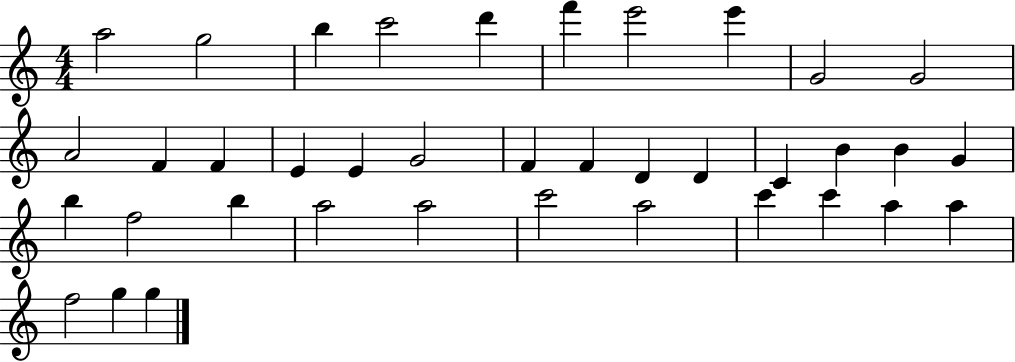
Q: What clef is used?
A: treble